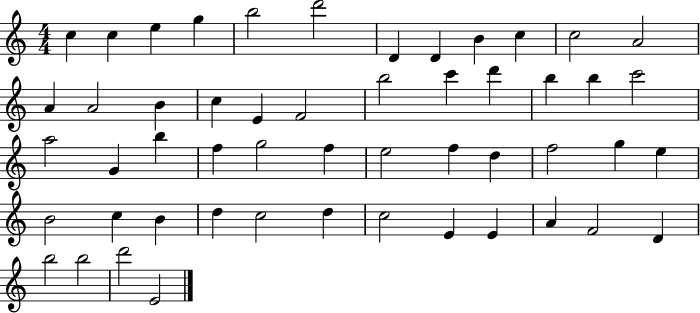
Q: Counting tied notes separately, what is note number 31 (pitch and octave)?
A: E5